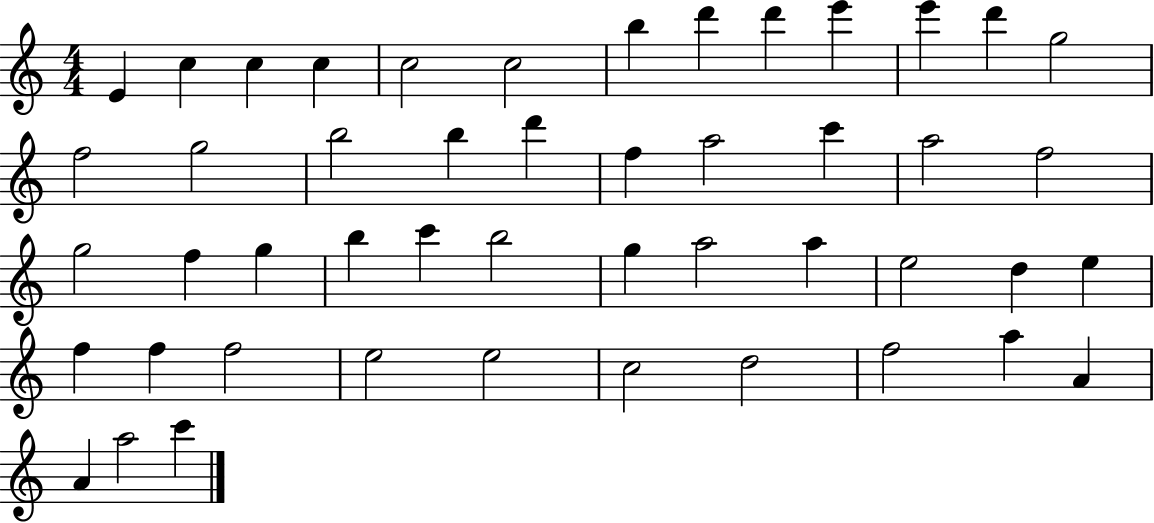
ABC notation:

X:1
T:
M:4/4
L:1/8
K:C
E2 c2 c2 c2 | c4 c4 | b2 d'2 d'2 e'2 | e'2 d'2 g4 |
f4 g4 | b4 b2 d'2 | f2 a4 c'2 | a4 f4 |
g4 f2 g2 | b2 c'2 b4 | g2 a4 a2 | e4 d2 e2 |
f2 f2 f4 | e4 e4 | c4 d4 | f4 a2 A2 |
A2 a4 c'2 |]